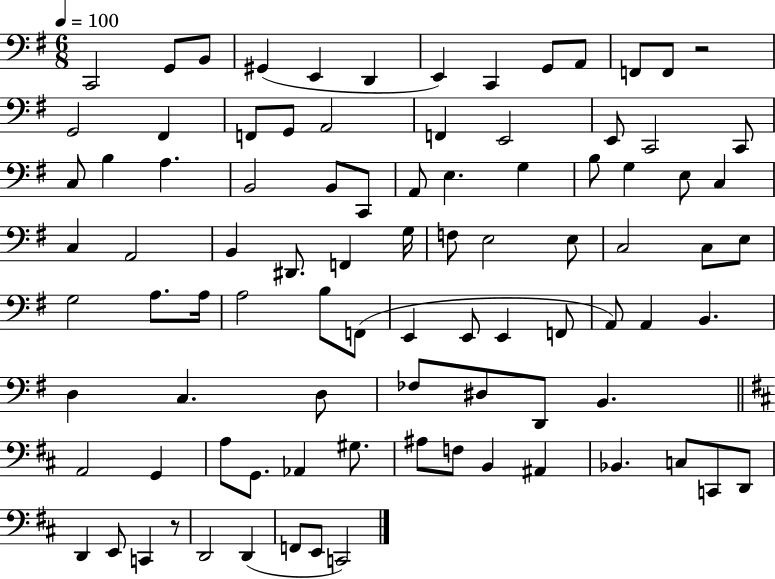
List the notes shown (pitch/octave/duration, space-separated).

C2/h G2/e B2/e G#2/q E2/q D2/q E2/q C2/q G2/e A2/e F2/e F2/e R/h G2/h F#2/q F2/e G2/e A2/h F2/q E2/h E2/e C2/h C2/e C3/e B3/q A3/q. B2/h B2/e C2/e A2/e E3/q. G3/q B3/e G3/q E3/e C3/q C3/q A2/h B2/q D#2/e. F2/q G3/s F3/e E3/h E3/e C3/h C3/e E3/e G3/h A3/e. A3/s A3/h B3/e F2/e E2/q E2/e E2/q F2/e A2/e A2/q B2/q. D3/q C3/q. D3/e Fb3/e D#3/e D2/e B2/q. A2/h G2/q A3/e G2/e. Ab2/q G#3/e. A#3/e F3/e B2/q A#2/q Bb2/q. C3/e C2/e D2/e D2/q E2/e C2/q R/e D2/h D2/q F2/e E2/e C2/h